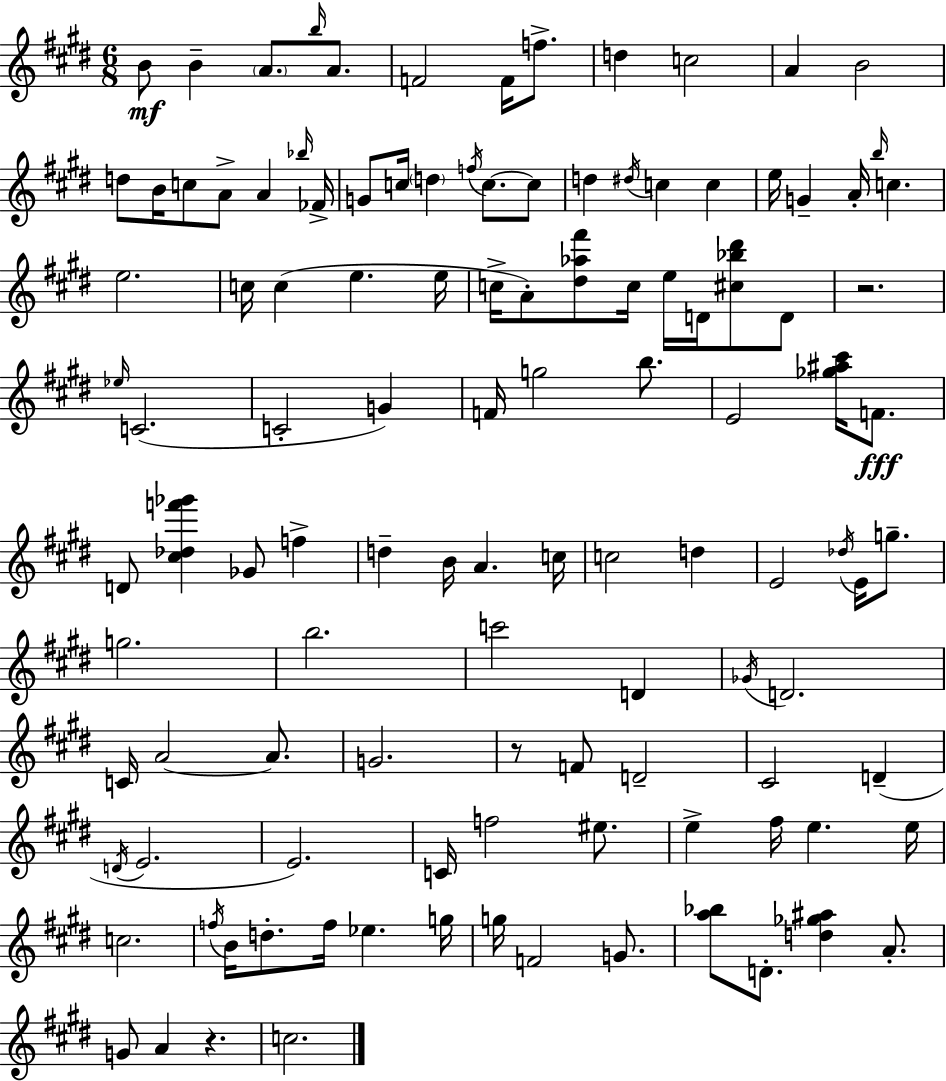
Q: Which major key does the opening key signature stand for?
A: E major